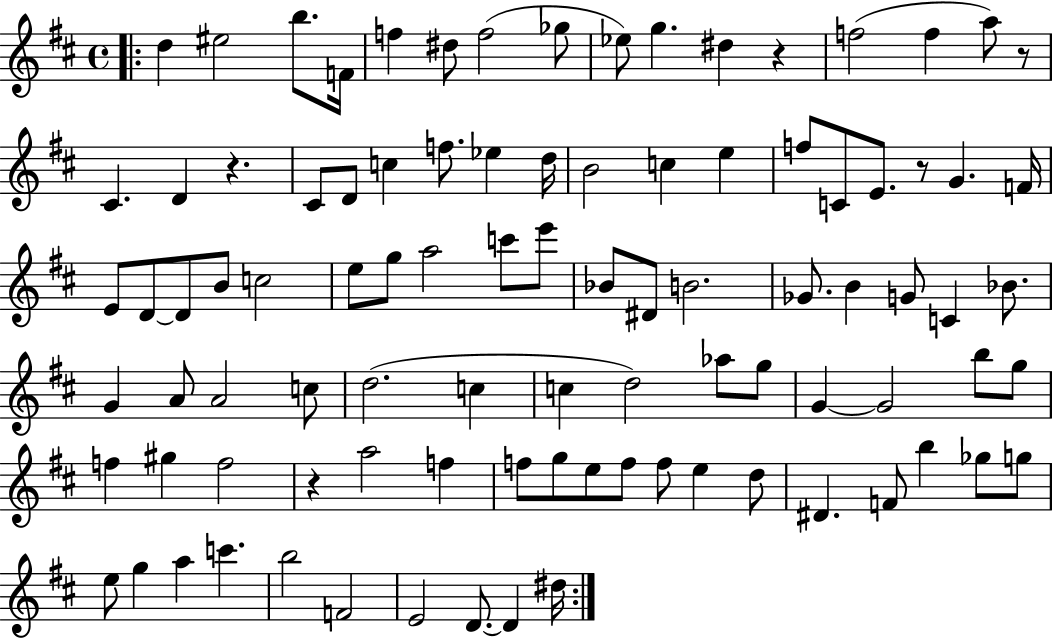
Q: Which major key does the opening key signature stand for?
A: D major